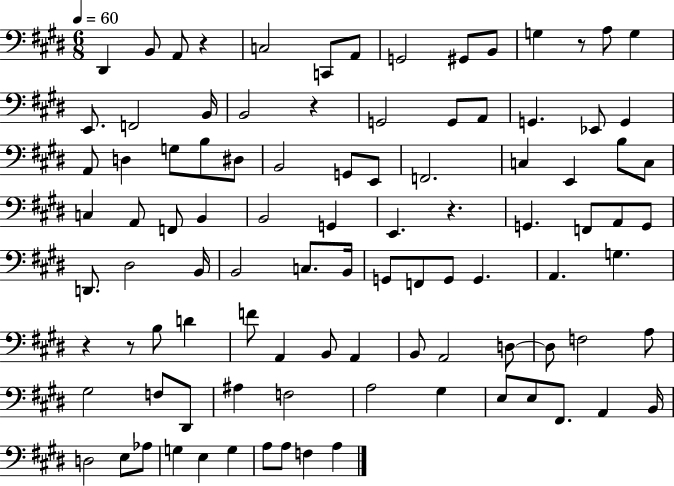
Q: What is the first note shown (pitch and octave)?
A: D#2